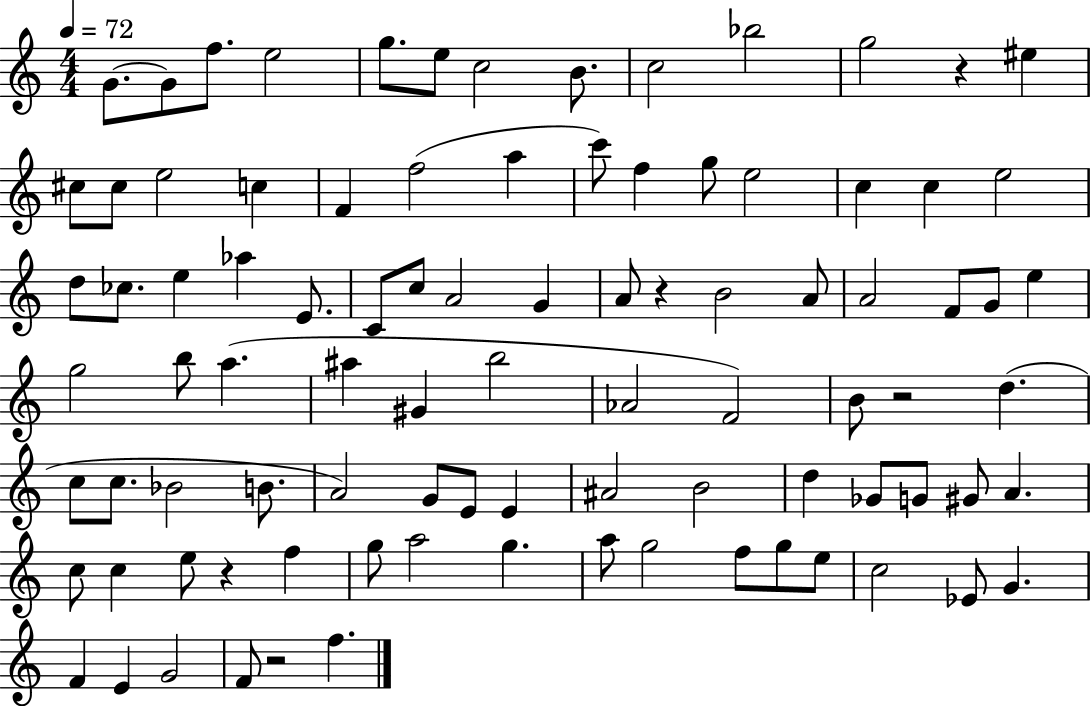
{
  \clef treble
  \numericTimeSignature
  \time 4/4
  \key c \major
  \tempo 4 = 72
  g'8.~ g'8 f''8. e''2 | g''8. e''8 c''2 b'8. | c''2 bes''2 | g''2 r4 eis''4 | \break cis''8 cis''8 e''2 c''4 | f'4 f''2( a''4 | c'''8) f''4 g''8 e''2 | c''4 c''4 e''2 | \break d''8 ces''8. e''4 aes''4 e'8. | c'8 c''8 a'2 g'4 | a'8 r4 b'2 a'8 | a'2 f'8 g'8 e''4 | \break g''2 b''8 a''4.( | ais''4 gis'4 b''2 | aes'2 f'2) | b'8 r2 d''4.( | \break c''8 c''8. bes'2 b'8. | a'2) g'8 e'8 e'4 | ais'2 b'2 | d''4 ges'8 g'8 gis'8 a'4. | \break c''8 c''4 e''8 r4 f''4 | g''8 a''2 g''4. | a''8 g''2 f''8 g''8 e''8 | c''2 ees'8 g'4. | \break f'4 e'4 g'2 | f'8 r2 f''4. | \bar "|."
}